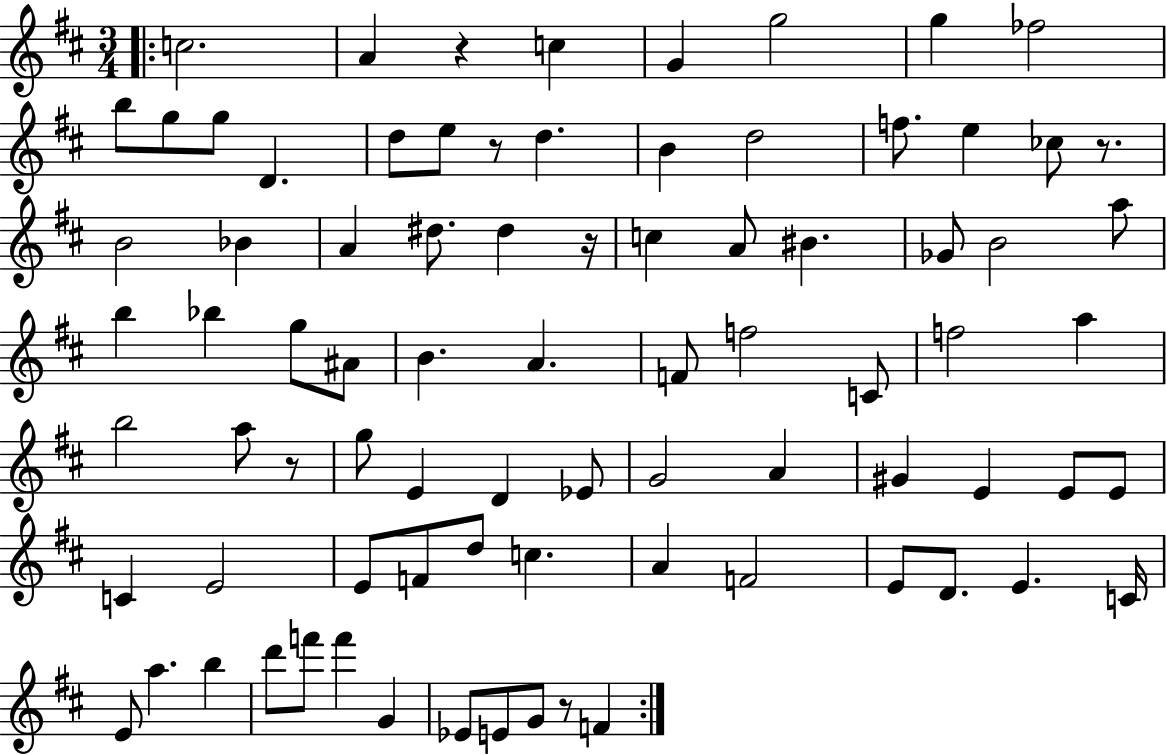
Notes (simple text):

C5/h. A4/q R/q C5/q G4/q G5/h G5/q Fb5/h B5/e G5/e G5/e D4/q. D5/e E5/e R/e D5/q. B4/q D5/h F5/e. E5/q Cb5/e R/e. B4/h Bb4/q A4/q D#5/e. D#5/q R/s C5/q A4/e B#4/q. Gb4/e B4/h A5/e B5/q Bb5/q G5/e A#4/e B4/q. A4/q. F4/e F5/h C4/e F5/h A5/q B5/h A5/e R/e G5/e E4/q D4/q Eb4/e G4/h A4/q G#4/q E4/q E4/e E4/e C4/q E4/h E4/e F4/e D5/e C5/q. A4/q F4/h E4/e D4/e. E4/q. C4/s E4/e A5/q. B5/q D6/e F6/e F6/q G4/q Eb4/e E4/e G4/e R/e F4/q